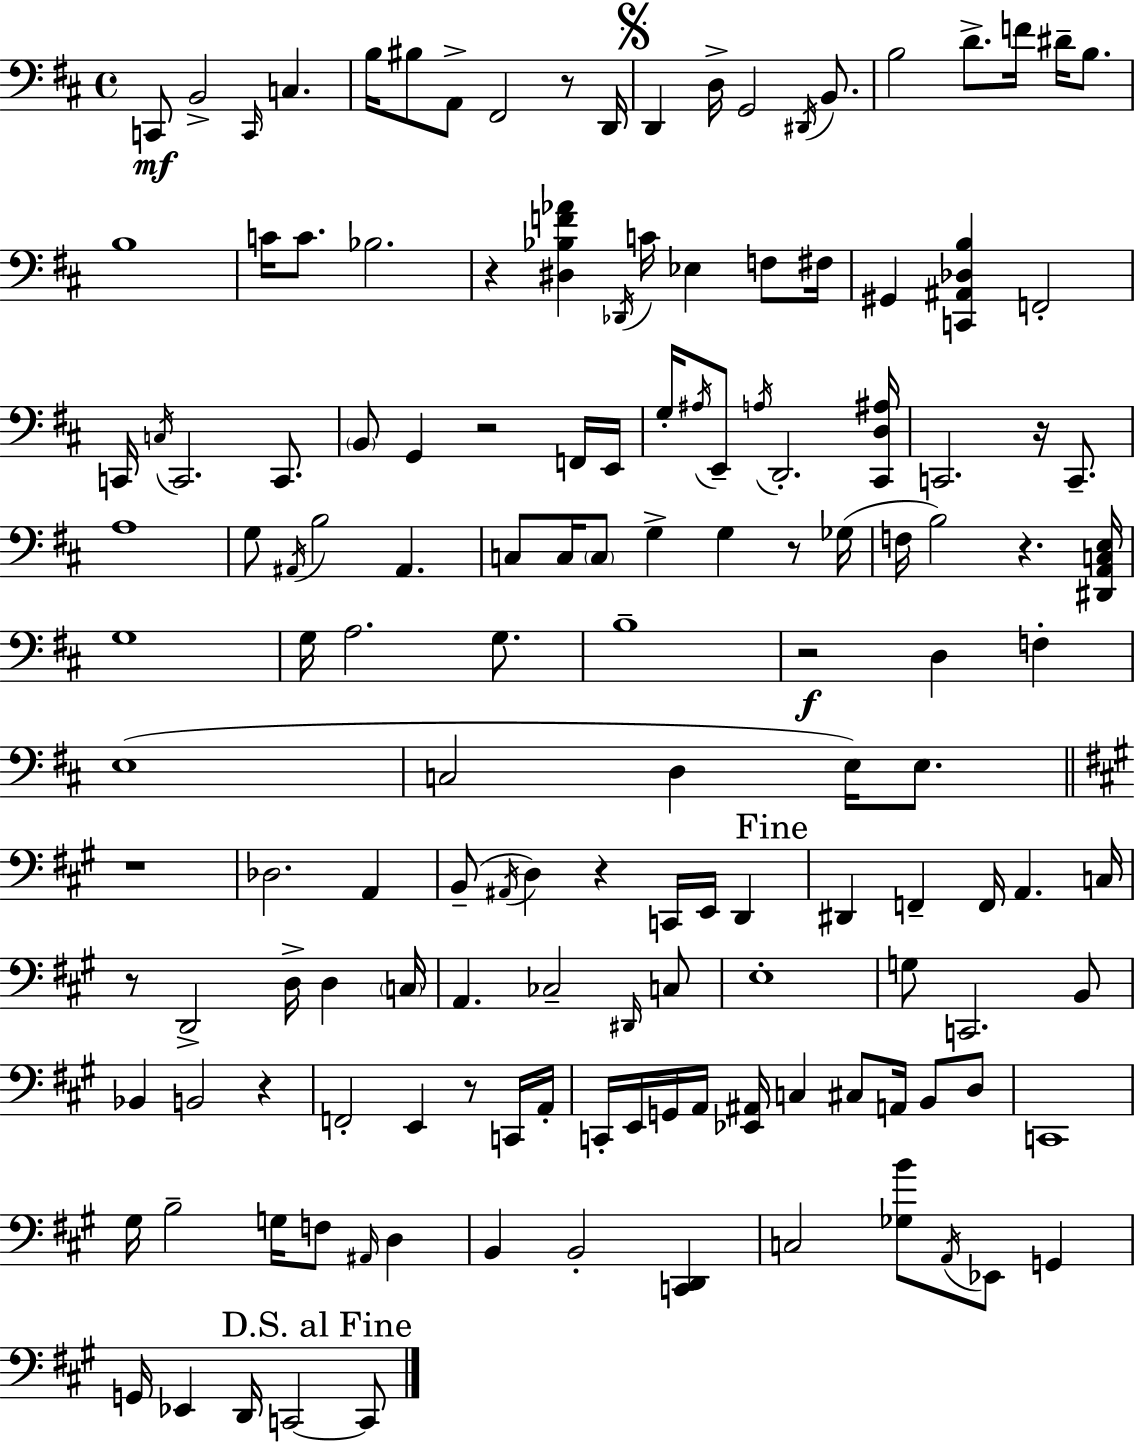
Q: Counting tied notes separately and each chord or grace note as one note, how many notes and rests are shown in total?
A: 147